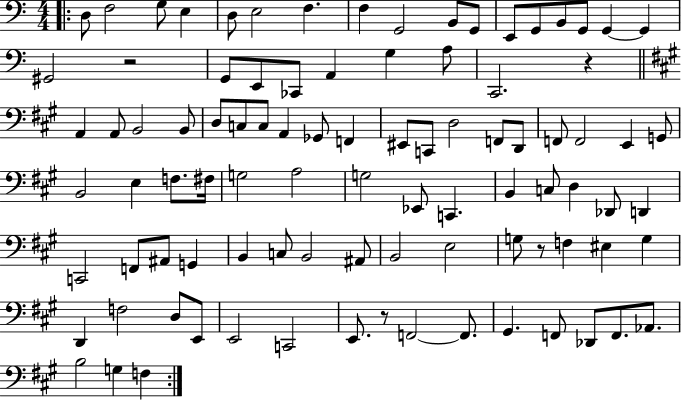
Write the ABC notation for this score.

X:1
T:
M:4/4
L:1/8
K:C clef=bass
|: D, F,4 G, E,2 | D, E,4 F,3 | F,2 G,,4 B,, G,, | E,, G,, B,, G,, G,,2- G,,2 |
^G,,4 z4 | G,, E,, _C,, A,,2 G,2 A, | C,,6 z2 ||
K:A clef=bass
A,,2 A,, B,,4 B,, | D, =C, =C, A,,2 _G,, =F,,2 | ^E,, =C,, D,4 =F,, D,, | =F,, =F,,4 E,,2 =G,, |
B,,4 E,2 =F,3/2 ^F,/2 | =G,4 A,4 | =G,4 _E,, =C,,3 | B,,2 =C, D,2 _D,, =D,,2 |
=C,,4 =F,, ^A,, =G,,2 | B,,2 =C, B,,4 ^A,, | B,,4 E,4 | =G, z =F,2 ^E,2 =G,2 |
D,,2 =F,4 D, E,, | E,,4 =C,,4 | E,,3/2 z =F,,4- =F,,3/2 | G,,3 =F,, _D,, =F,,3/2 _A,,3/2 |
B,4 =G,2 =F,2 :|